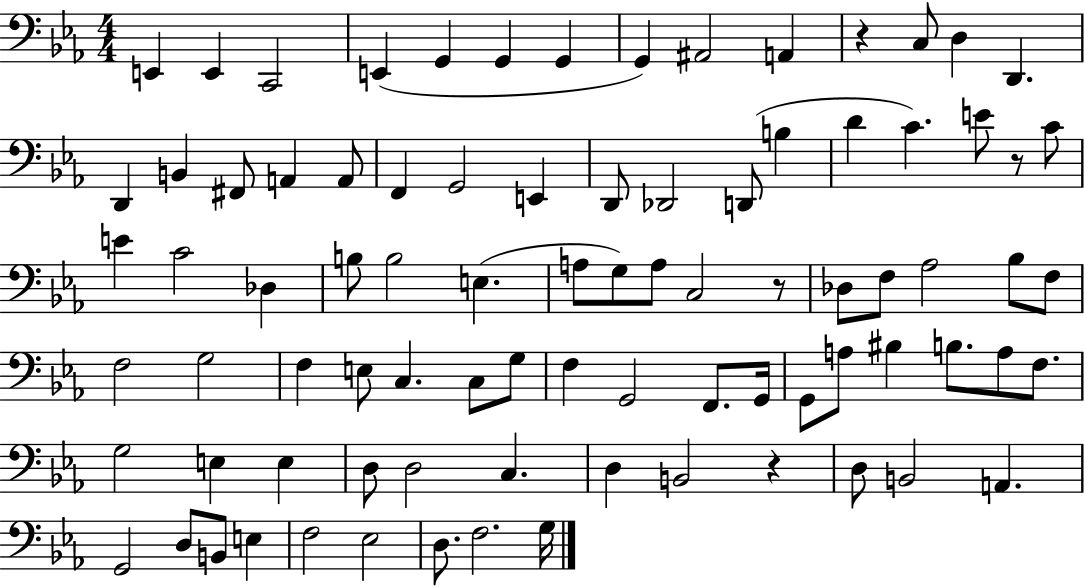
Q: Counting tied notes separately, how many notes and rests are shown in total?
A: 85